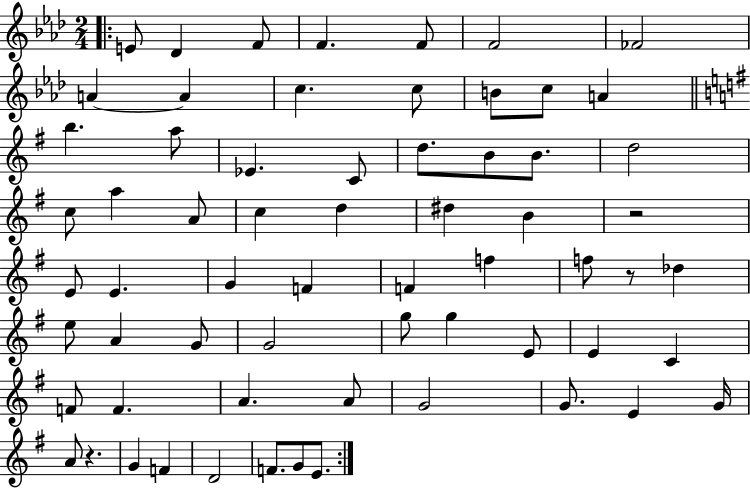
E4/e Db4/q F4/e F4/q. F4/e F4/h Fb4/h A4/q A4/q C5/q. C5/e B4/e C5/e A4/q B5/q. A5/e Eb4/q. C4/e D5/e. B4/e B4/e. D5/h C5/e A5/q A4/e C5/q D5/q D#5/q B4/q R/h E4/e E4/q. G4/q F4/q F4/q F5/q F5/e R/e Db5/q E5/e A4/q G4/e G4/h G5/e G5/q E4/e E4/q C4/q F4/e F4/q. A4/q. A4/e G4/h G4/e. E4/q G4/s A4/e R/q. G4/q F4/q D4/h F4/e. G4/e E4/e.